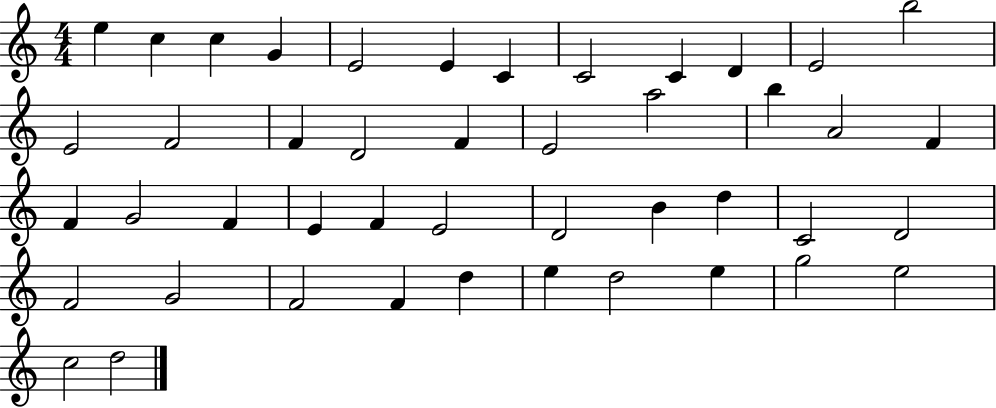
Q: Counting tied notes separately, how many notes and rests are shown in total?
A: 45